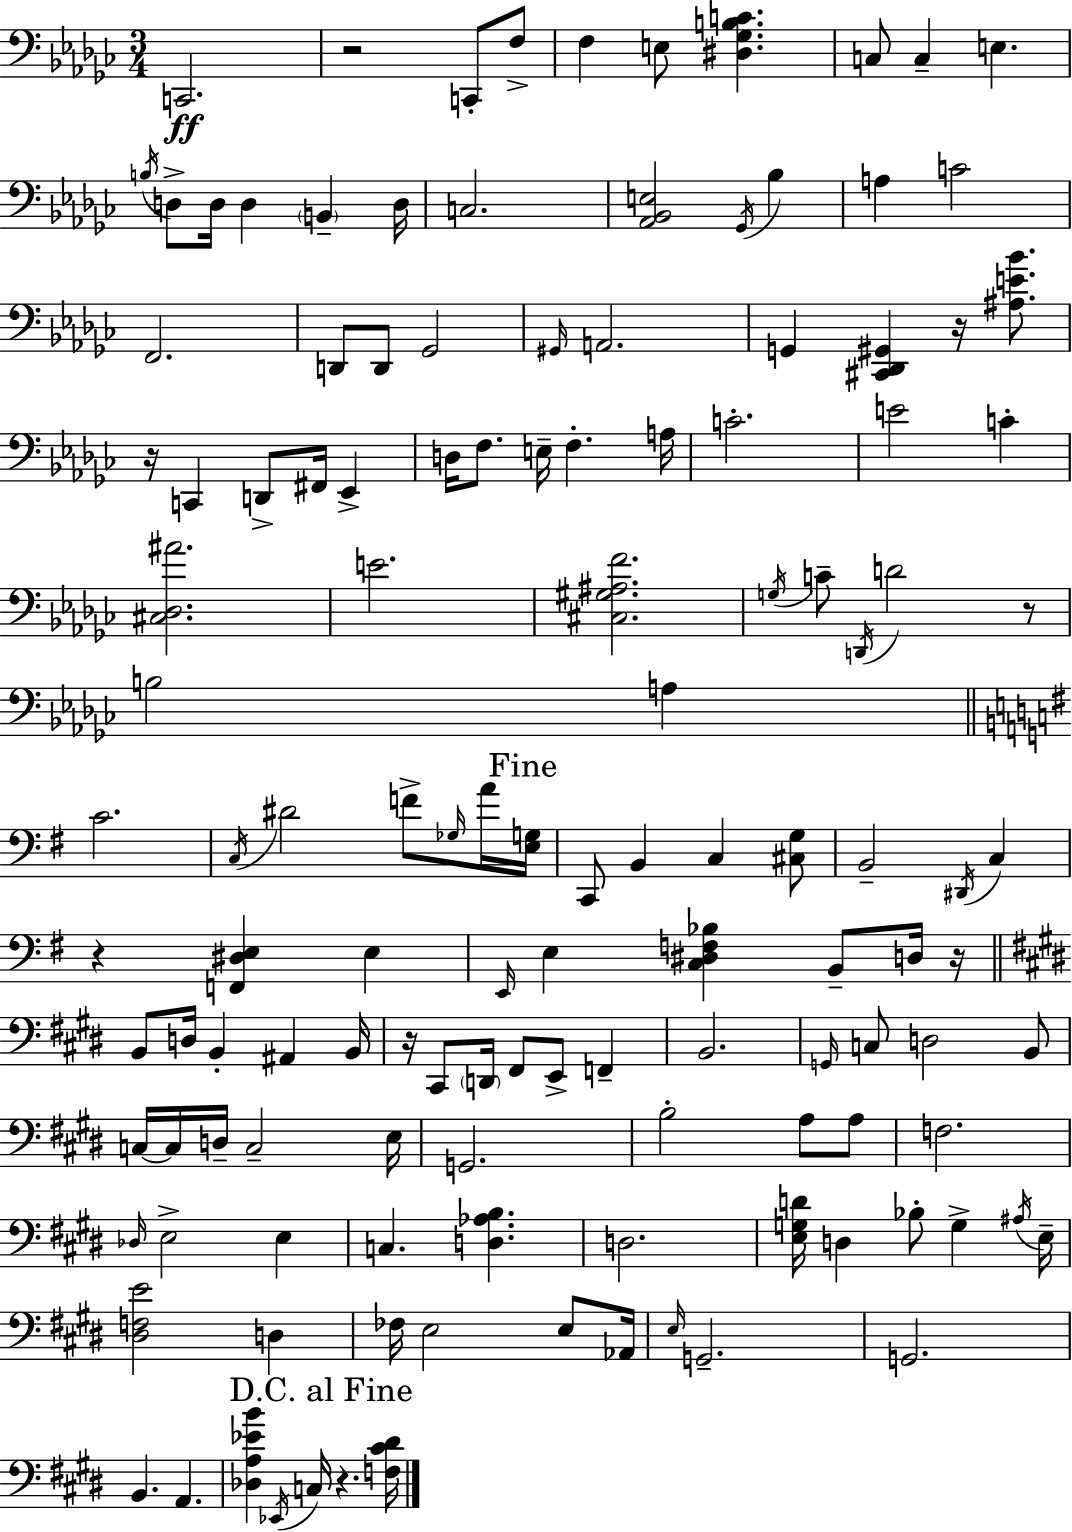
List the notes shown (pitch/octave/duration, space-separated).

C2/h. R/h C2/e F3/e F3/q E3/e [D#3,Gb3,B3,C4]/q. C3/e C3/q E3/q. {B3/s} D3/e D3/s D3/q B2/q D3/s C3/h. [Ab2,Bb2,E3]/h {Gb2/s} Bb3/q A3/q C4/h F2/h. D2/e D2/e Gb2/h {G#2/s} A2/h. G2/q [C#2,Db2,G#2]/q R/s [A#3,E4,Bb4]/e. R/s C2/q D2/e F#2/s Eb2/q D3/s F3/e. E3/s F3/q. A3/s C4/h. E4/h C4/q [C#3,Db3,A#4]/h. E4/h. [C#3,G#3,A#3,F4]/h. {G3/s} C4/e {D2/s} D4/h R/e B3/h A3/q C4/h. {C3/s} D#4/h F4/e {Gb3/s} A4/s [E3,G3]/s C2/e B2/q C3/q [C#3,G3]/e B2/h {D#2/s} C3/q R/q [F2,D#3,E3]/q E3/q {E2/s} E3/q [C3,D#3,F3,Bb3]/q B2/e D3/s R/s B2/e D3/s B2/q A#2/q B2/s R/s C#2/e D2/s F#2/e E2/e F2/q B2/h. {G2/s} C3/e D3/h B2/e C3/s C3/s D3/s C3/h E3/s G2/h. B3/h A3/e A3/e F3/h. {Db3/s} E3/h E3/q C3/q. [D3,Ab3,B3]/q. D3/h. [E3,G3,D4]/s D3/q Bb3/e G3/q {A#3/s} E3/s [D#3,F3,E4]/h D3/q Fb3/s E3/h E3/e Ab2/s {E3/s} G2/h. G2/h. B2/q. A2/q. [Db3,A3,Eb4,B4]/q {Eb2/s} C3/s R/q. [F3,C#4,D#4]/s